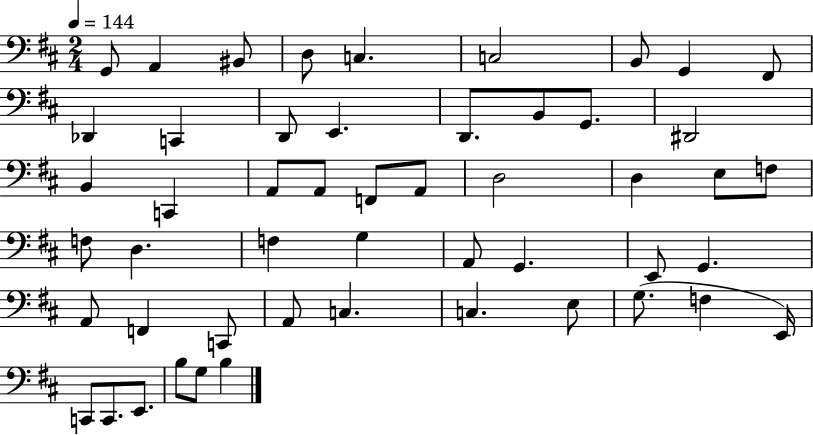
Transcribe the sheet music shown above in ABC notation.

X:1
T:
M:2/4
L:1/8
Q:1/4=144
K:D clef=bass
G,, A,,2 ^B,, | D, =C,3 | =C,4 | B,, G,,2 F,, |
_D,,2 =C,,2 | D,, E,,3 | D,,3/2 B,, G,,3/2 | ^D,,4 |
B,,2 =C,,2 | A,, A,, =F,, A,, | D,4 | D,2 E, =F, |
=F, D,3 | =F,2 G,2 | A,, G,,3 | E,, G,,3 |
A,, =F,,2 =C,, | A,, =C,3 | =C,3 E, | (G,3/2 =F,2 E,,/2) |
=C,, =C,,3/2 E,,3/2 | B, G, B,2 |]